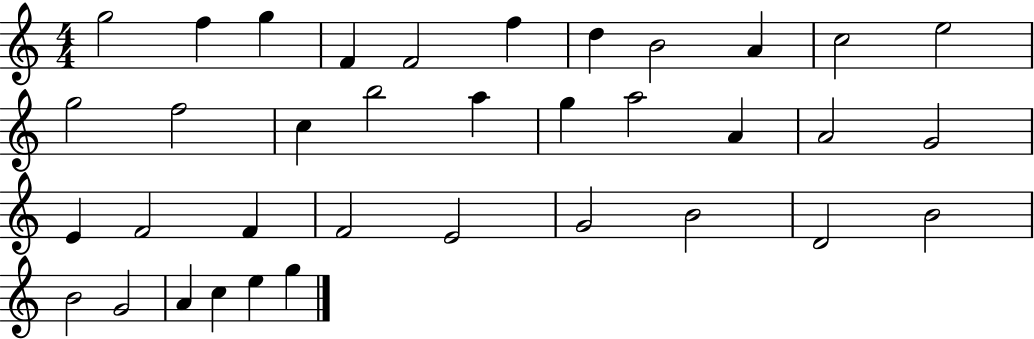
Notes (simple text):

G5/h F5/q G5/q F4/q F4/h F5/q D5/q B4/h A4/q C5/h E5/h G5/h F5/h C5/q B5/h A5/q G5/q A5/h A4/q A4/h G4/h E4/q F4/h F4/q F4/h E4/h G4/h B4/h D4/h B4/h B4/h G4/h A4/q C5/q E5/q G5/q